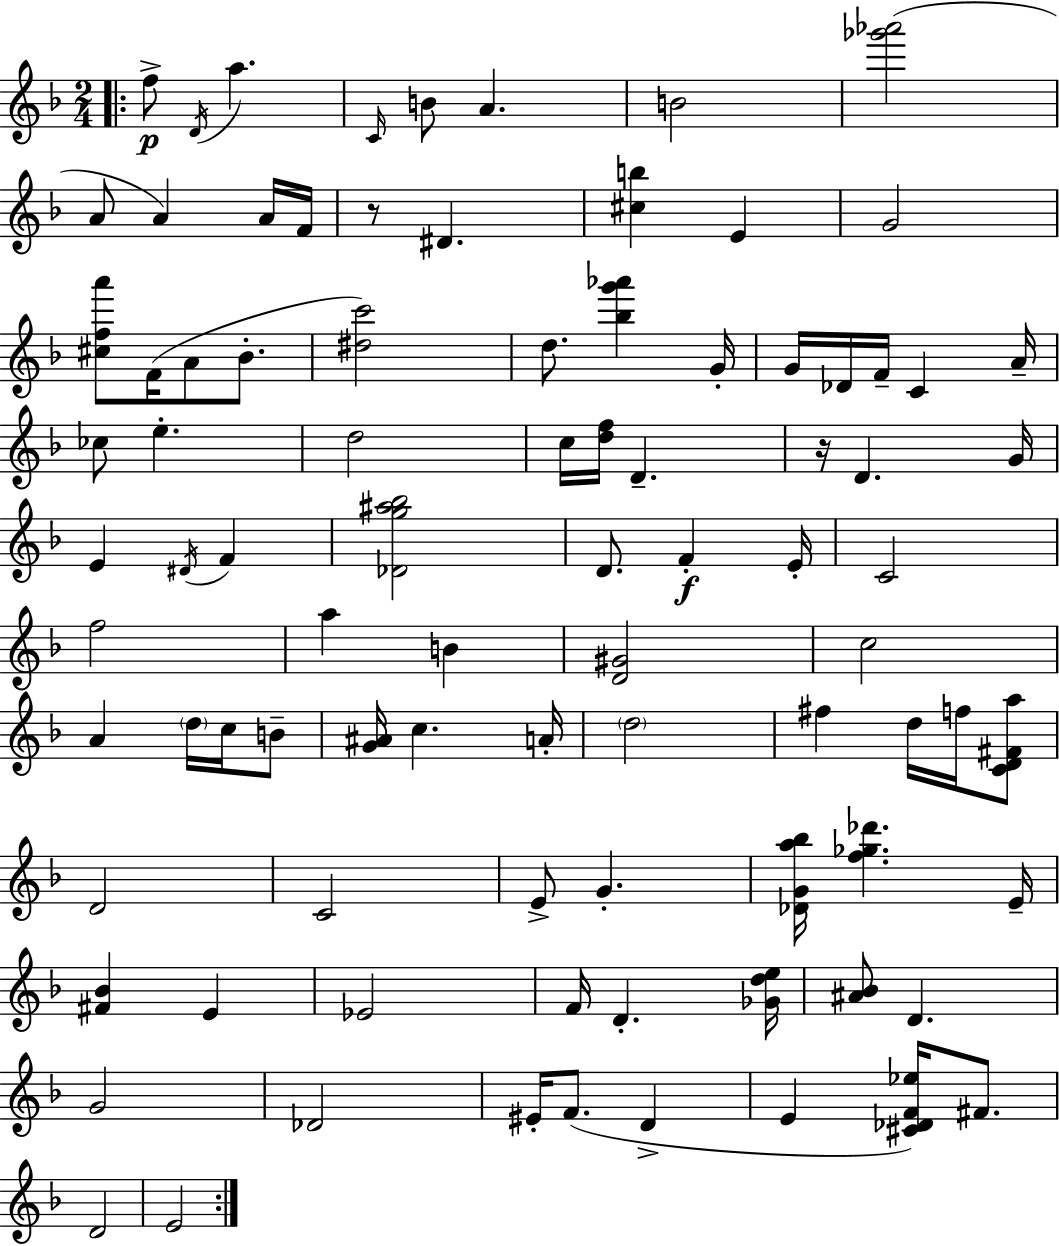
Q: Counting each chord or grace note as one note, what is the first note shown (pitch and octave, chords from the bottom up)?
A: F5